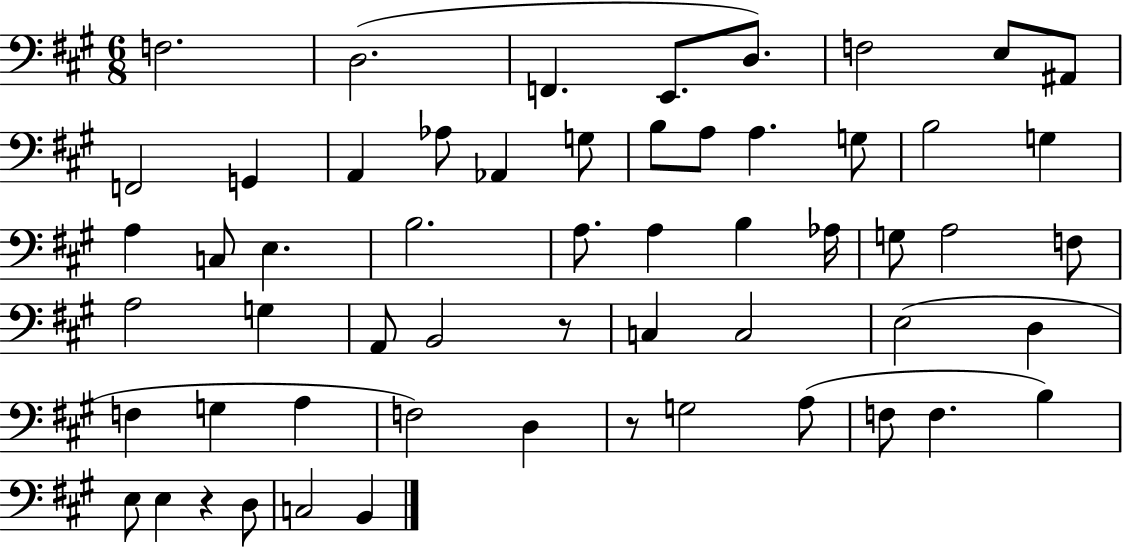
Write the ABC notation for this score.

X:1
T:
M:6/8
L:1/8
K:A clef=bass
=F,6 | (D,6 | =F,,3 E,,3/2 D,3/2) | =F,4 E, ^A,, |
=F,,4 =G,,2 | A,,2 _A, _A,,2 =G, | B, A, A,3 =G, | B,4 =G,2 |
A,2 =C, E,3 | B,6 | A,3/2 A,2 B,2 _A,/2 | =G, A,4 =F, |
A,4 =G,2 | A,, B,,4 z | =C,2 =C,4 | (E,4 D,2 |
=F,2 =G,2 A,2 | =F,4) D,2 | z =G,4 (A, | =F, =F,3 B,2) |
E, E,2 z2 D, | =C,4 B,,2 |]